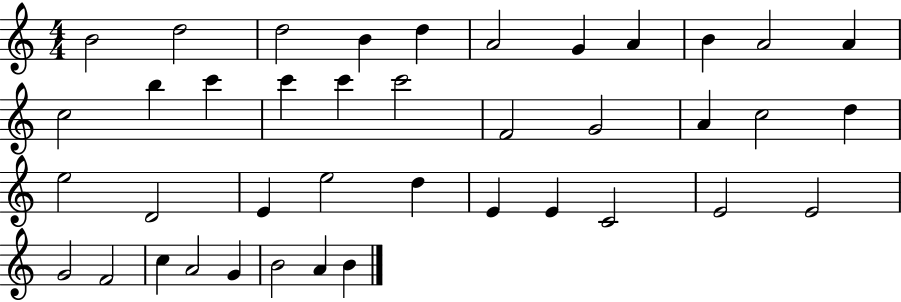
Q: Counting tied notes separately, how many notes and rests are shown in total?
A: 40